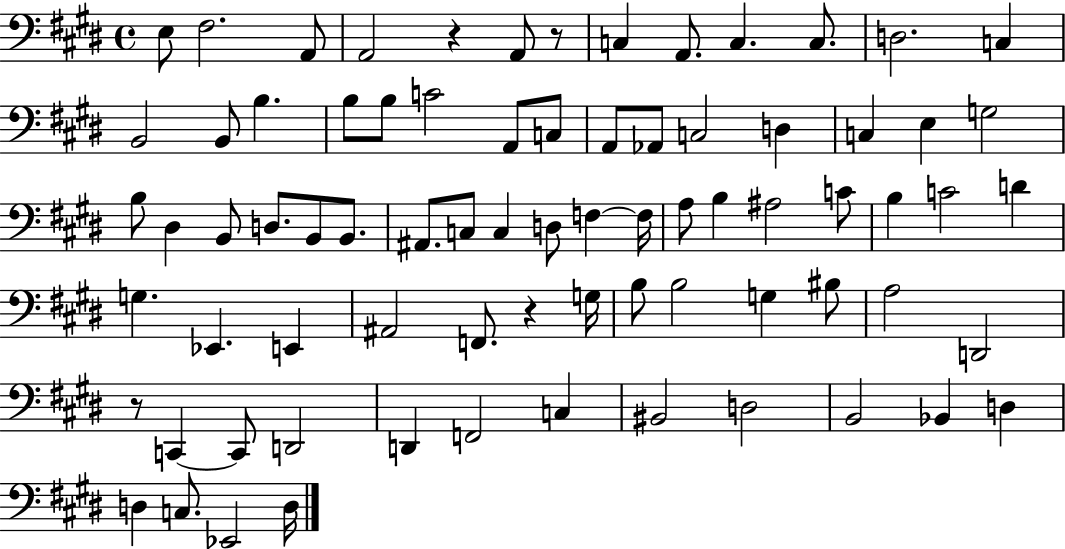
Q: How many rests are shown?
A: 4